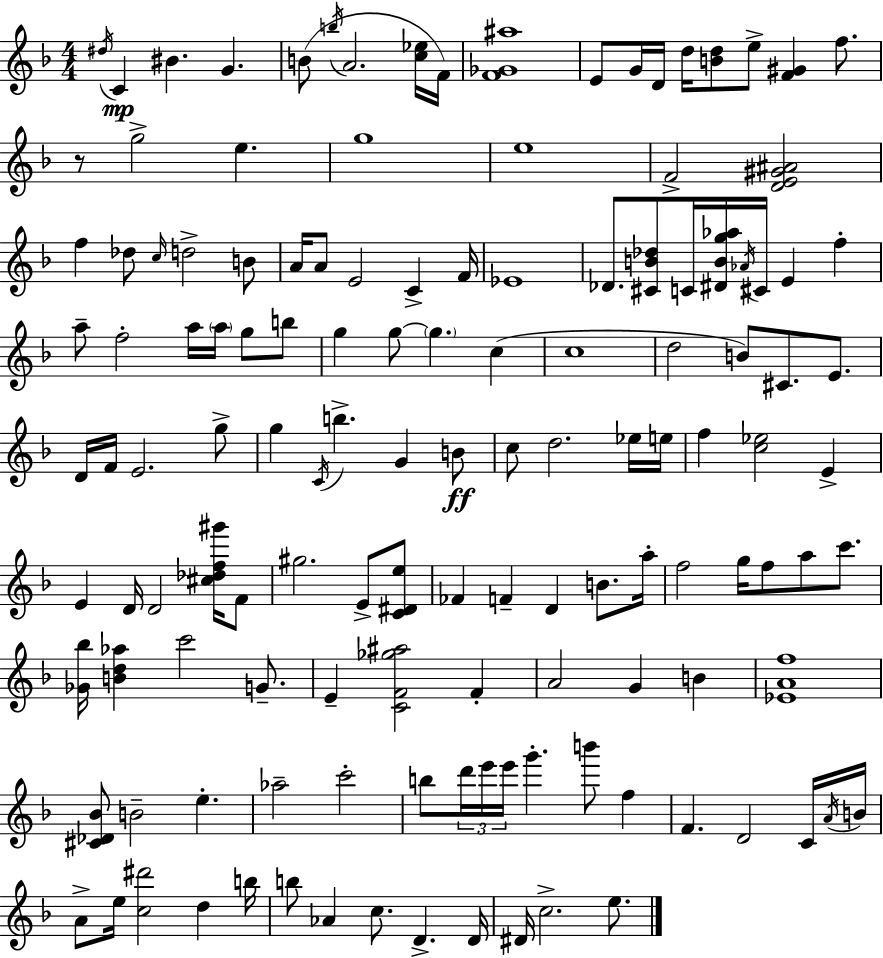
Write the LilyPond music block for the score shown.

{
  \clef treble
  \numericTimeSignature
  \time 4/4
  \key f \major
  \acciaccatura { dis''16 }\mp c'4 bis'4. g'4. | b'8( \acciaccatura { b''16 } a'2. <c'' ees''>16 f'16) | <f' ges' ais''>1 | e'8 g'16 d'16 d''16 <b' d''>8 e''8-> <f' gis'>4 f''8. | \break r8 g''2-> e''4. | g''1 | e''1 | f'2-> <d' e' gis' ais'>2 | \break f''4 des''8 \grace { c''16 } d''2-> b'8 | a'16 a'8 e'2 c'4-> f'16 | ees'1 | des'8. <cis' b' des''>8 c'16 <dis' b' g'' aes''>16 \acciaccatura { aes'16 } cis'16 e'4 f''4-. | \break a''8-- f''2-. a''16 \parenthesize a''16 g''8 b''8 | g''4 g''8~ \parenthesize g''4. c''4( | c''1 | d''2 b'8) cis'8. e'8. | \break d'16 f'16 e'2. g''8-> | g''4 \acciaccatura { c'16 } b''4.-> g'4 b'8\ff | c''8 d''2. ees''16 e''16 | f''4 <c'' ees''>2 e'4-> | \break e'4 d'16 d'2 <cis'' des'' f'' gis'''>16 f'8 | gis''2. e'8-> <c' dis' e''>8 | fes'4 f'4-- d'4 b'8. a''16-. | f''2 g''16 f''8 a''8 c'''8. | \break <ges' bes''>16 <b' d'' aes''>4 c'''2 g'8.-- | e'4-- <c' f' ges'' ais''>2 f'4-. | a'2 g'4 b'4 | <ees' a' f''>1 | \break <cis' des' bes'>8 b'2-- e''4.-. | aes''2-- c'''2-. | b''8 \tuplet 3/2 { d'''16 e'''16 e'''16 } g'''4.-. b'''8 f''4 | f'4. d'2 c'16 \acciaccatura { a'16 } b'16 | \break a'8-> e''16 <c'' dis'''>2 d''4 b''16 | b''8 aes'4 c''8. d'4.-> d'16 | dis'16 c''2.-> e''8. | \bar "|."
}